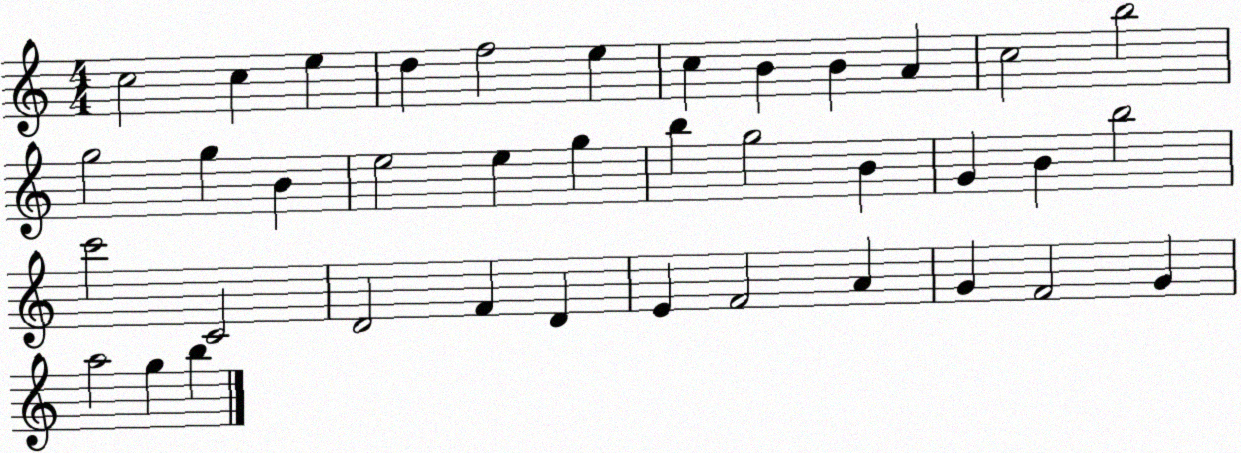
X:1
T:
M:4/4
L:1/8
K:C
c4 c2 e2 | d2 f4 e2 | c2 B2 B2 A2 | c4 b4 |
g4 g2 B2 | e4 e2 g2 | b2 g4 B2 | G2 B2 b4 |
c'4 C4 | D4 F2 D2 | E2 F4 A2 | G2 F4 G2 |
a4 g2 b2 |]